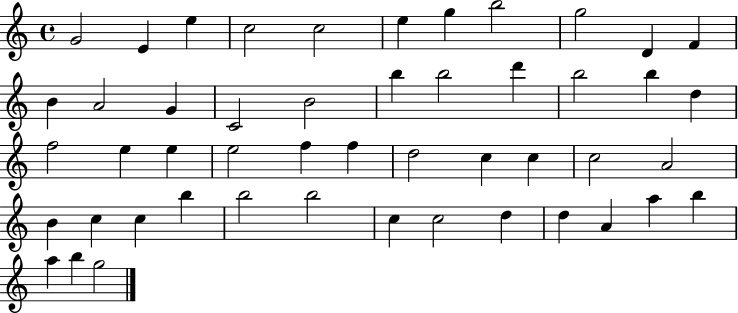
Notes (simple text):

G4/h E4/q E5/q C5/h C5/h E5/q G5/q B5/h G5/h D4/q F4/q B4/q A4/h G4/q C4/h B4/h B5/q B5/h D6/q B5/h B5/q D5/q F5/h E5/q E5/q E5/h F5/q F5/q D5/h C5/q C5/q C5/h A4/h B4/q C5/q C5/q B5/q B5/h B5/h C5/q C5/h D5/q D5/q A4/q A5/q B5/q A5/q B5/q G5/h